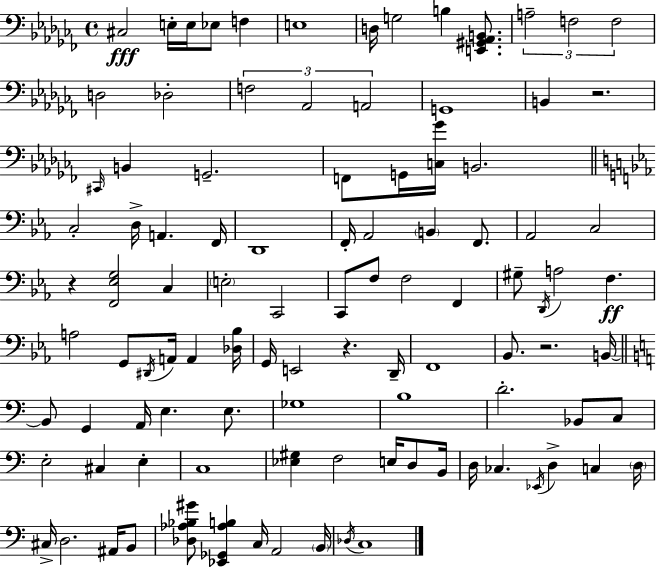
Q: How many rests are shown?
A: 4